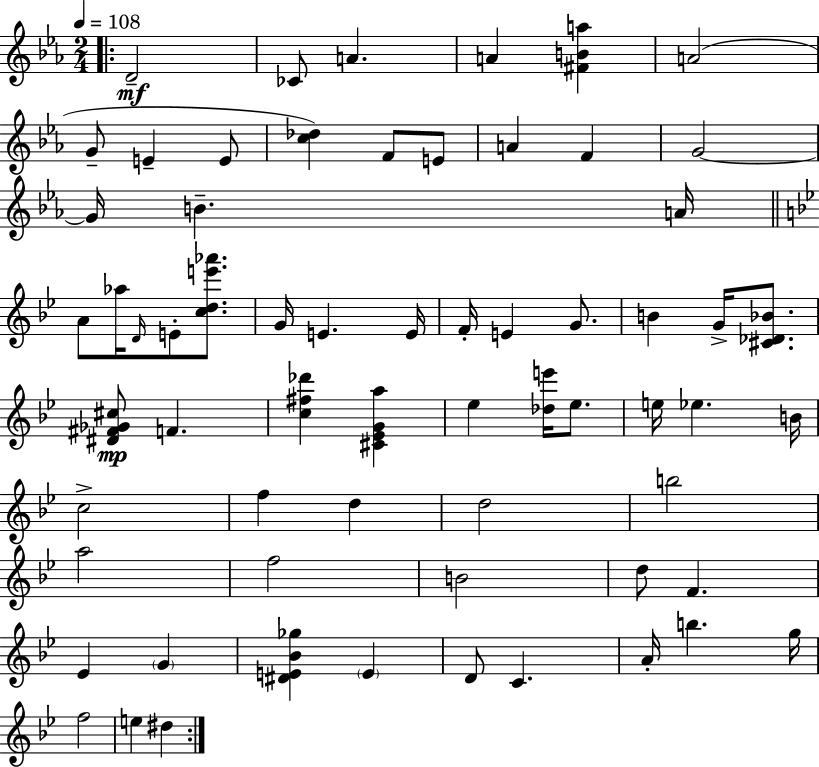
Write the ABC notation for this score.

X:1
T:
M:2/4
L:1/8
Q:1/4=108
K:Cm
|: !mf!!tenuto!D4 | _C =A3 | =A2 [^F=B=a]2 | (=A4 |
!tenuto!G !tenuto!=E2 =E | [c_d]2) F =E | =A2 F2 | G4- |
G/2 !tenuto!=B3 =A/2 ||
K:Bb
A _a/2 {D/2} .=E [cd=e'_a']3/2 | G/2 =E3 =E/2 | .F/2 =E2 G3/2 | =B2 !accent!G/2 [^C_D_B]3/2 |
!mp![^D^F_G^c] =F3 | [c^f_d']2 [^CEGa]2 | e2 [_d=e']/2 _e3/2 | =e/2 _e3 =B/2 |
!accent!c4 | f2 d2 | d4 | =b4 |
a4 | f4 | =B4 | d F3 |
E2 G2 | [^D=EB_g]2 =E2 | D C3 | .A/2 =b3 g/2 |
f4 | =e2 ^d2 :|